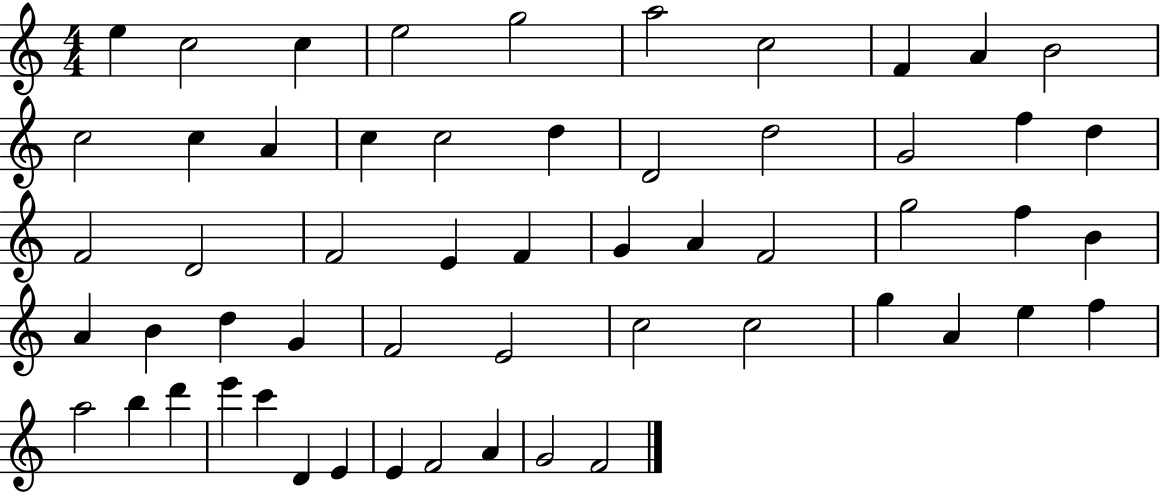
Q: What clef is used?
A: treble